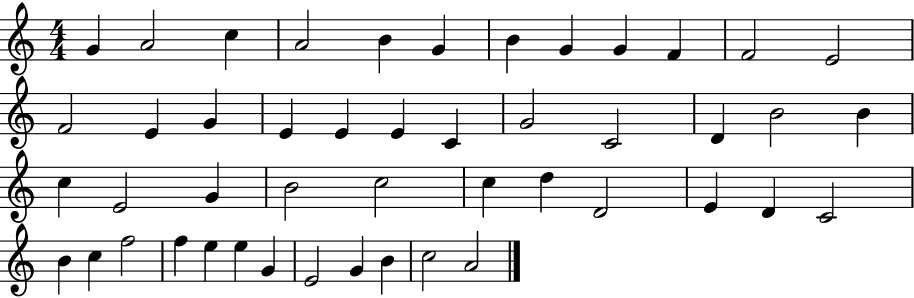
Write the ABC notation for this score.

X:1
T:
M:4/4
L:1/8
K:C
G2 A4 c2 | A4 B2 G2 | B2 G2 G2 F2 | F4 E4 |
F4 E2 G2 | E2 E2 E2 C2 | G4 C4 | D2 B4 B2 |
c2 E4 G2 | B4 c4 | c2 d2 D4 | E2 D2 C4 |
B2 c2 f4 | f2 e2 e2 G2 | E4 G2 B2 | c4 A4 |]